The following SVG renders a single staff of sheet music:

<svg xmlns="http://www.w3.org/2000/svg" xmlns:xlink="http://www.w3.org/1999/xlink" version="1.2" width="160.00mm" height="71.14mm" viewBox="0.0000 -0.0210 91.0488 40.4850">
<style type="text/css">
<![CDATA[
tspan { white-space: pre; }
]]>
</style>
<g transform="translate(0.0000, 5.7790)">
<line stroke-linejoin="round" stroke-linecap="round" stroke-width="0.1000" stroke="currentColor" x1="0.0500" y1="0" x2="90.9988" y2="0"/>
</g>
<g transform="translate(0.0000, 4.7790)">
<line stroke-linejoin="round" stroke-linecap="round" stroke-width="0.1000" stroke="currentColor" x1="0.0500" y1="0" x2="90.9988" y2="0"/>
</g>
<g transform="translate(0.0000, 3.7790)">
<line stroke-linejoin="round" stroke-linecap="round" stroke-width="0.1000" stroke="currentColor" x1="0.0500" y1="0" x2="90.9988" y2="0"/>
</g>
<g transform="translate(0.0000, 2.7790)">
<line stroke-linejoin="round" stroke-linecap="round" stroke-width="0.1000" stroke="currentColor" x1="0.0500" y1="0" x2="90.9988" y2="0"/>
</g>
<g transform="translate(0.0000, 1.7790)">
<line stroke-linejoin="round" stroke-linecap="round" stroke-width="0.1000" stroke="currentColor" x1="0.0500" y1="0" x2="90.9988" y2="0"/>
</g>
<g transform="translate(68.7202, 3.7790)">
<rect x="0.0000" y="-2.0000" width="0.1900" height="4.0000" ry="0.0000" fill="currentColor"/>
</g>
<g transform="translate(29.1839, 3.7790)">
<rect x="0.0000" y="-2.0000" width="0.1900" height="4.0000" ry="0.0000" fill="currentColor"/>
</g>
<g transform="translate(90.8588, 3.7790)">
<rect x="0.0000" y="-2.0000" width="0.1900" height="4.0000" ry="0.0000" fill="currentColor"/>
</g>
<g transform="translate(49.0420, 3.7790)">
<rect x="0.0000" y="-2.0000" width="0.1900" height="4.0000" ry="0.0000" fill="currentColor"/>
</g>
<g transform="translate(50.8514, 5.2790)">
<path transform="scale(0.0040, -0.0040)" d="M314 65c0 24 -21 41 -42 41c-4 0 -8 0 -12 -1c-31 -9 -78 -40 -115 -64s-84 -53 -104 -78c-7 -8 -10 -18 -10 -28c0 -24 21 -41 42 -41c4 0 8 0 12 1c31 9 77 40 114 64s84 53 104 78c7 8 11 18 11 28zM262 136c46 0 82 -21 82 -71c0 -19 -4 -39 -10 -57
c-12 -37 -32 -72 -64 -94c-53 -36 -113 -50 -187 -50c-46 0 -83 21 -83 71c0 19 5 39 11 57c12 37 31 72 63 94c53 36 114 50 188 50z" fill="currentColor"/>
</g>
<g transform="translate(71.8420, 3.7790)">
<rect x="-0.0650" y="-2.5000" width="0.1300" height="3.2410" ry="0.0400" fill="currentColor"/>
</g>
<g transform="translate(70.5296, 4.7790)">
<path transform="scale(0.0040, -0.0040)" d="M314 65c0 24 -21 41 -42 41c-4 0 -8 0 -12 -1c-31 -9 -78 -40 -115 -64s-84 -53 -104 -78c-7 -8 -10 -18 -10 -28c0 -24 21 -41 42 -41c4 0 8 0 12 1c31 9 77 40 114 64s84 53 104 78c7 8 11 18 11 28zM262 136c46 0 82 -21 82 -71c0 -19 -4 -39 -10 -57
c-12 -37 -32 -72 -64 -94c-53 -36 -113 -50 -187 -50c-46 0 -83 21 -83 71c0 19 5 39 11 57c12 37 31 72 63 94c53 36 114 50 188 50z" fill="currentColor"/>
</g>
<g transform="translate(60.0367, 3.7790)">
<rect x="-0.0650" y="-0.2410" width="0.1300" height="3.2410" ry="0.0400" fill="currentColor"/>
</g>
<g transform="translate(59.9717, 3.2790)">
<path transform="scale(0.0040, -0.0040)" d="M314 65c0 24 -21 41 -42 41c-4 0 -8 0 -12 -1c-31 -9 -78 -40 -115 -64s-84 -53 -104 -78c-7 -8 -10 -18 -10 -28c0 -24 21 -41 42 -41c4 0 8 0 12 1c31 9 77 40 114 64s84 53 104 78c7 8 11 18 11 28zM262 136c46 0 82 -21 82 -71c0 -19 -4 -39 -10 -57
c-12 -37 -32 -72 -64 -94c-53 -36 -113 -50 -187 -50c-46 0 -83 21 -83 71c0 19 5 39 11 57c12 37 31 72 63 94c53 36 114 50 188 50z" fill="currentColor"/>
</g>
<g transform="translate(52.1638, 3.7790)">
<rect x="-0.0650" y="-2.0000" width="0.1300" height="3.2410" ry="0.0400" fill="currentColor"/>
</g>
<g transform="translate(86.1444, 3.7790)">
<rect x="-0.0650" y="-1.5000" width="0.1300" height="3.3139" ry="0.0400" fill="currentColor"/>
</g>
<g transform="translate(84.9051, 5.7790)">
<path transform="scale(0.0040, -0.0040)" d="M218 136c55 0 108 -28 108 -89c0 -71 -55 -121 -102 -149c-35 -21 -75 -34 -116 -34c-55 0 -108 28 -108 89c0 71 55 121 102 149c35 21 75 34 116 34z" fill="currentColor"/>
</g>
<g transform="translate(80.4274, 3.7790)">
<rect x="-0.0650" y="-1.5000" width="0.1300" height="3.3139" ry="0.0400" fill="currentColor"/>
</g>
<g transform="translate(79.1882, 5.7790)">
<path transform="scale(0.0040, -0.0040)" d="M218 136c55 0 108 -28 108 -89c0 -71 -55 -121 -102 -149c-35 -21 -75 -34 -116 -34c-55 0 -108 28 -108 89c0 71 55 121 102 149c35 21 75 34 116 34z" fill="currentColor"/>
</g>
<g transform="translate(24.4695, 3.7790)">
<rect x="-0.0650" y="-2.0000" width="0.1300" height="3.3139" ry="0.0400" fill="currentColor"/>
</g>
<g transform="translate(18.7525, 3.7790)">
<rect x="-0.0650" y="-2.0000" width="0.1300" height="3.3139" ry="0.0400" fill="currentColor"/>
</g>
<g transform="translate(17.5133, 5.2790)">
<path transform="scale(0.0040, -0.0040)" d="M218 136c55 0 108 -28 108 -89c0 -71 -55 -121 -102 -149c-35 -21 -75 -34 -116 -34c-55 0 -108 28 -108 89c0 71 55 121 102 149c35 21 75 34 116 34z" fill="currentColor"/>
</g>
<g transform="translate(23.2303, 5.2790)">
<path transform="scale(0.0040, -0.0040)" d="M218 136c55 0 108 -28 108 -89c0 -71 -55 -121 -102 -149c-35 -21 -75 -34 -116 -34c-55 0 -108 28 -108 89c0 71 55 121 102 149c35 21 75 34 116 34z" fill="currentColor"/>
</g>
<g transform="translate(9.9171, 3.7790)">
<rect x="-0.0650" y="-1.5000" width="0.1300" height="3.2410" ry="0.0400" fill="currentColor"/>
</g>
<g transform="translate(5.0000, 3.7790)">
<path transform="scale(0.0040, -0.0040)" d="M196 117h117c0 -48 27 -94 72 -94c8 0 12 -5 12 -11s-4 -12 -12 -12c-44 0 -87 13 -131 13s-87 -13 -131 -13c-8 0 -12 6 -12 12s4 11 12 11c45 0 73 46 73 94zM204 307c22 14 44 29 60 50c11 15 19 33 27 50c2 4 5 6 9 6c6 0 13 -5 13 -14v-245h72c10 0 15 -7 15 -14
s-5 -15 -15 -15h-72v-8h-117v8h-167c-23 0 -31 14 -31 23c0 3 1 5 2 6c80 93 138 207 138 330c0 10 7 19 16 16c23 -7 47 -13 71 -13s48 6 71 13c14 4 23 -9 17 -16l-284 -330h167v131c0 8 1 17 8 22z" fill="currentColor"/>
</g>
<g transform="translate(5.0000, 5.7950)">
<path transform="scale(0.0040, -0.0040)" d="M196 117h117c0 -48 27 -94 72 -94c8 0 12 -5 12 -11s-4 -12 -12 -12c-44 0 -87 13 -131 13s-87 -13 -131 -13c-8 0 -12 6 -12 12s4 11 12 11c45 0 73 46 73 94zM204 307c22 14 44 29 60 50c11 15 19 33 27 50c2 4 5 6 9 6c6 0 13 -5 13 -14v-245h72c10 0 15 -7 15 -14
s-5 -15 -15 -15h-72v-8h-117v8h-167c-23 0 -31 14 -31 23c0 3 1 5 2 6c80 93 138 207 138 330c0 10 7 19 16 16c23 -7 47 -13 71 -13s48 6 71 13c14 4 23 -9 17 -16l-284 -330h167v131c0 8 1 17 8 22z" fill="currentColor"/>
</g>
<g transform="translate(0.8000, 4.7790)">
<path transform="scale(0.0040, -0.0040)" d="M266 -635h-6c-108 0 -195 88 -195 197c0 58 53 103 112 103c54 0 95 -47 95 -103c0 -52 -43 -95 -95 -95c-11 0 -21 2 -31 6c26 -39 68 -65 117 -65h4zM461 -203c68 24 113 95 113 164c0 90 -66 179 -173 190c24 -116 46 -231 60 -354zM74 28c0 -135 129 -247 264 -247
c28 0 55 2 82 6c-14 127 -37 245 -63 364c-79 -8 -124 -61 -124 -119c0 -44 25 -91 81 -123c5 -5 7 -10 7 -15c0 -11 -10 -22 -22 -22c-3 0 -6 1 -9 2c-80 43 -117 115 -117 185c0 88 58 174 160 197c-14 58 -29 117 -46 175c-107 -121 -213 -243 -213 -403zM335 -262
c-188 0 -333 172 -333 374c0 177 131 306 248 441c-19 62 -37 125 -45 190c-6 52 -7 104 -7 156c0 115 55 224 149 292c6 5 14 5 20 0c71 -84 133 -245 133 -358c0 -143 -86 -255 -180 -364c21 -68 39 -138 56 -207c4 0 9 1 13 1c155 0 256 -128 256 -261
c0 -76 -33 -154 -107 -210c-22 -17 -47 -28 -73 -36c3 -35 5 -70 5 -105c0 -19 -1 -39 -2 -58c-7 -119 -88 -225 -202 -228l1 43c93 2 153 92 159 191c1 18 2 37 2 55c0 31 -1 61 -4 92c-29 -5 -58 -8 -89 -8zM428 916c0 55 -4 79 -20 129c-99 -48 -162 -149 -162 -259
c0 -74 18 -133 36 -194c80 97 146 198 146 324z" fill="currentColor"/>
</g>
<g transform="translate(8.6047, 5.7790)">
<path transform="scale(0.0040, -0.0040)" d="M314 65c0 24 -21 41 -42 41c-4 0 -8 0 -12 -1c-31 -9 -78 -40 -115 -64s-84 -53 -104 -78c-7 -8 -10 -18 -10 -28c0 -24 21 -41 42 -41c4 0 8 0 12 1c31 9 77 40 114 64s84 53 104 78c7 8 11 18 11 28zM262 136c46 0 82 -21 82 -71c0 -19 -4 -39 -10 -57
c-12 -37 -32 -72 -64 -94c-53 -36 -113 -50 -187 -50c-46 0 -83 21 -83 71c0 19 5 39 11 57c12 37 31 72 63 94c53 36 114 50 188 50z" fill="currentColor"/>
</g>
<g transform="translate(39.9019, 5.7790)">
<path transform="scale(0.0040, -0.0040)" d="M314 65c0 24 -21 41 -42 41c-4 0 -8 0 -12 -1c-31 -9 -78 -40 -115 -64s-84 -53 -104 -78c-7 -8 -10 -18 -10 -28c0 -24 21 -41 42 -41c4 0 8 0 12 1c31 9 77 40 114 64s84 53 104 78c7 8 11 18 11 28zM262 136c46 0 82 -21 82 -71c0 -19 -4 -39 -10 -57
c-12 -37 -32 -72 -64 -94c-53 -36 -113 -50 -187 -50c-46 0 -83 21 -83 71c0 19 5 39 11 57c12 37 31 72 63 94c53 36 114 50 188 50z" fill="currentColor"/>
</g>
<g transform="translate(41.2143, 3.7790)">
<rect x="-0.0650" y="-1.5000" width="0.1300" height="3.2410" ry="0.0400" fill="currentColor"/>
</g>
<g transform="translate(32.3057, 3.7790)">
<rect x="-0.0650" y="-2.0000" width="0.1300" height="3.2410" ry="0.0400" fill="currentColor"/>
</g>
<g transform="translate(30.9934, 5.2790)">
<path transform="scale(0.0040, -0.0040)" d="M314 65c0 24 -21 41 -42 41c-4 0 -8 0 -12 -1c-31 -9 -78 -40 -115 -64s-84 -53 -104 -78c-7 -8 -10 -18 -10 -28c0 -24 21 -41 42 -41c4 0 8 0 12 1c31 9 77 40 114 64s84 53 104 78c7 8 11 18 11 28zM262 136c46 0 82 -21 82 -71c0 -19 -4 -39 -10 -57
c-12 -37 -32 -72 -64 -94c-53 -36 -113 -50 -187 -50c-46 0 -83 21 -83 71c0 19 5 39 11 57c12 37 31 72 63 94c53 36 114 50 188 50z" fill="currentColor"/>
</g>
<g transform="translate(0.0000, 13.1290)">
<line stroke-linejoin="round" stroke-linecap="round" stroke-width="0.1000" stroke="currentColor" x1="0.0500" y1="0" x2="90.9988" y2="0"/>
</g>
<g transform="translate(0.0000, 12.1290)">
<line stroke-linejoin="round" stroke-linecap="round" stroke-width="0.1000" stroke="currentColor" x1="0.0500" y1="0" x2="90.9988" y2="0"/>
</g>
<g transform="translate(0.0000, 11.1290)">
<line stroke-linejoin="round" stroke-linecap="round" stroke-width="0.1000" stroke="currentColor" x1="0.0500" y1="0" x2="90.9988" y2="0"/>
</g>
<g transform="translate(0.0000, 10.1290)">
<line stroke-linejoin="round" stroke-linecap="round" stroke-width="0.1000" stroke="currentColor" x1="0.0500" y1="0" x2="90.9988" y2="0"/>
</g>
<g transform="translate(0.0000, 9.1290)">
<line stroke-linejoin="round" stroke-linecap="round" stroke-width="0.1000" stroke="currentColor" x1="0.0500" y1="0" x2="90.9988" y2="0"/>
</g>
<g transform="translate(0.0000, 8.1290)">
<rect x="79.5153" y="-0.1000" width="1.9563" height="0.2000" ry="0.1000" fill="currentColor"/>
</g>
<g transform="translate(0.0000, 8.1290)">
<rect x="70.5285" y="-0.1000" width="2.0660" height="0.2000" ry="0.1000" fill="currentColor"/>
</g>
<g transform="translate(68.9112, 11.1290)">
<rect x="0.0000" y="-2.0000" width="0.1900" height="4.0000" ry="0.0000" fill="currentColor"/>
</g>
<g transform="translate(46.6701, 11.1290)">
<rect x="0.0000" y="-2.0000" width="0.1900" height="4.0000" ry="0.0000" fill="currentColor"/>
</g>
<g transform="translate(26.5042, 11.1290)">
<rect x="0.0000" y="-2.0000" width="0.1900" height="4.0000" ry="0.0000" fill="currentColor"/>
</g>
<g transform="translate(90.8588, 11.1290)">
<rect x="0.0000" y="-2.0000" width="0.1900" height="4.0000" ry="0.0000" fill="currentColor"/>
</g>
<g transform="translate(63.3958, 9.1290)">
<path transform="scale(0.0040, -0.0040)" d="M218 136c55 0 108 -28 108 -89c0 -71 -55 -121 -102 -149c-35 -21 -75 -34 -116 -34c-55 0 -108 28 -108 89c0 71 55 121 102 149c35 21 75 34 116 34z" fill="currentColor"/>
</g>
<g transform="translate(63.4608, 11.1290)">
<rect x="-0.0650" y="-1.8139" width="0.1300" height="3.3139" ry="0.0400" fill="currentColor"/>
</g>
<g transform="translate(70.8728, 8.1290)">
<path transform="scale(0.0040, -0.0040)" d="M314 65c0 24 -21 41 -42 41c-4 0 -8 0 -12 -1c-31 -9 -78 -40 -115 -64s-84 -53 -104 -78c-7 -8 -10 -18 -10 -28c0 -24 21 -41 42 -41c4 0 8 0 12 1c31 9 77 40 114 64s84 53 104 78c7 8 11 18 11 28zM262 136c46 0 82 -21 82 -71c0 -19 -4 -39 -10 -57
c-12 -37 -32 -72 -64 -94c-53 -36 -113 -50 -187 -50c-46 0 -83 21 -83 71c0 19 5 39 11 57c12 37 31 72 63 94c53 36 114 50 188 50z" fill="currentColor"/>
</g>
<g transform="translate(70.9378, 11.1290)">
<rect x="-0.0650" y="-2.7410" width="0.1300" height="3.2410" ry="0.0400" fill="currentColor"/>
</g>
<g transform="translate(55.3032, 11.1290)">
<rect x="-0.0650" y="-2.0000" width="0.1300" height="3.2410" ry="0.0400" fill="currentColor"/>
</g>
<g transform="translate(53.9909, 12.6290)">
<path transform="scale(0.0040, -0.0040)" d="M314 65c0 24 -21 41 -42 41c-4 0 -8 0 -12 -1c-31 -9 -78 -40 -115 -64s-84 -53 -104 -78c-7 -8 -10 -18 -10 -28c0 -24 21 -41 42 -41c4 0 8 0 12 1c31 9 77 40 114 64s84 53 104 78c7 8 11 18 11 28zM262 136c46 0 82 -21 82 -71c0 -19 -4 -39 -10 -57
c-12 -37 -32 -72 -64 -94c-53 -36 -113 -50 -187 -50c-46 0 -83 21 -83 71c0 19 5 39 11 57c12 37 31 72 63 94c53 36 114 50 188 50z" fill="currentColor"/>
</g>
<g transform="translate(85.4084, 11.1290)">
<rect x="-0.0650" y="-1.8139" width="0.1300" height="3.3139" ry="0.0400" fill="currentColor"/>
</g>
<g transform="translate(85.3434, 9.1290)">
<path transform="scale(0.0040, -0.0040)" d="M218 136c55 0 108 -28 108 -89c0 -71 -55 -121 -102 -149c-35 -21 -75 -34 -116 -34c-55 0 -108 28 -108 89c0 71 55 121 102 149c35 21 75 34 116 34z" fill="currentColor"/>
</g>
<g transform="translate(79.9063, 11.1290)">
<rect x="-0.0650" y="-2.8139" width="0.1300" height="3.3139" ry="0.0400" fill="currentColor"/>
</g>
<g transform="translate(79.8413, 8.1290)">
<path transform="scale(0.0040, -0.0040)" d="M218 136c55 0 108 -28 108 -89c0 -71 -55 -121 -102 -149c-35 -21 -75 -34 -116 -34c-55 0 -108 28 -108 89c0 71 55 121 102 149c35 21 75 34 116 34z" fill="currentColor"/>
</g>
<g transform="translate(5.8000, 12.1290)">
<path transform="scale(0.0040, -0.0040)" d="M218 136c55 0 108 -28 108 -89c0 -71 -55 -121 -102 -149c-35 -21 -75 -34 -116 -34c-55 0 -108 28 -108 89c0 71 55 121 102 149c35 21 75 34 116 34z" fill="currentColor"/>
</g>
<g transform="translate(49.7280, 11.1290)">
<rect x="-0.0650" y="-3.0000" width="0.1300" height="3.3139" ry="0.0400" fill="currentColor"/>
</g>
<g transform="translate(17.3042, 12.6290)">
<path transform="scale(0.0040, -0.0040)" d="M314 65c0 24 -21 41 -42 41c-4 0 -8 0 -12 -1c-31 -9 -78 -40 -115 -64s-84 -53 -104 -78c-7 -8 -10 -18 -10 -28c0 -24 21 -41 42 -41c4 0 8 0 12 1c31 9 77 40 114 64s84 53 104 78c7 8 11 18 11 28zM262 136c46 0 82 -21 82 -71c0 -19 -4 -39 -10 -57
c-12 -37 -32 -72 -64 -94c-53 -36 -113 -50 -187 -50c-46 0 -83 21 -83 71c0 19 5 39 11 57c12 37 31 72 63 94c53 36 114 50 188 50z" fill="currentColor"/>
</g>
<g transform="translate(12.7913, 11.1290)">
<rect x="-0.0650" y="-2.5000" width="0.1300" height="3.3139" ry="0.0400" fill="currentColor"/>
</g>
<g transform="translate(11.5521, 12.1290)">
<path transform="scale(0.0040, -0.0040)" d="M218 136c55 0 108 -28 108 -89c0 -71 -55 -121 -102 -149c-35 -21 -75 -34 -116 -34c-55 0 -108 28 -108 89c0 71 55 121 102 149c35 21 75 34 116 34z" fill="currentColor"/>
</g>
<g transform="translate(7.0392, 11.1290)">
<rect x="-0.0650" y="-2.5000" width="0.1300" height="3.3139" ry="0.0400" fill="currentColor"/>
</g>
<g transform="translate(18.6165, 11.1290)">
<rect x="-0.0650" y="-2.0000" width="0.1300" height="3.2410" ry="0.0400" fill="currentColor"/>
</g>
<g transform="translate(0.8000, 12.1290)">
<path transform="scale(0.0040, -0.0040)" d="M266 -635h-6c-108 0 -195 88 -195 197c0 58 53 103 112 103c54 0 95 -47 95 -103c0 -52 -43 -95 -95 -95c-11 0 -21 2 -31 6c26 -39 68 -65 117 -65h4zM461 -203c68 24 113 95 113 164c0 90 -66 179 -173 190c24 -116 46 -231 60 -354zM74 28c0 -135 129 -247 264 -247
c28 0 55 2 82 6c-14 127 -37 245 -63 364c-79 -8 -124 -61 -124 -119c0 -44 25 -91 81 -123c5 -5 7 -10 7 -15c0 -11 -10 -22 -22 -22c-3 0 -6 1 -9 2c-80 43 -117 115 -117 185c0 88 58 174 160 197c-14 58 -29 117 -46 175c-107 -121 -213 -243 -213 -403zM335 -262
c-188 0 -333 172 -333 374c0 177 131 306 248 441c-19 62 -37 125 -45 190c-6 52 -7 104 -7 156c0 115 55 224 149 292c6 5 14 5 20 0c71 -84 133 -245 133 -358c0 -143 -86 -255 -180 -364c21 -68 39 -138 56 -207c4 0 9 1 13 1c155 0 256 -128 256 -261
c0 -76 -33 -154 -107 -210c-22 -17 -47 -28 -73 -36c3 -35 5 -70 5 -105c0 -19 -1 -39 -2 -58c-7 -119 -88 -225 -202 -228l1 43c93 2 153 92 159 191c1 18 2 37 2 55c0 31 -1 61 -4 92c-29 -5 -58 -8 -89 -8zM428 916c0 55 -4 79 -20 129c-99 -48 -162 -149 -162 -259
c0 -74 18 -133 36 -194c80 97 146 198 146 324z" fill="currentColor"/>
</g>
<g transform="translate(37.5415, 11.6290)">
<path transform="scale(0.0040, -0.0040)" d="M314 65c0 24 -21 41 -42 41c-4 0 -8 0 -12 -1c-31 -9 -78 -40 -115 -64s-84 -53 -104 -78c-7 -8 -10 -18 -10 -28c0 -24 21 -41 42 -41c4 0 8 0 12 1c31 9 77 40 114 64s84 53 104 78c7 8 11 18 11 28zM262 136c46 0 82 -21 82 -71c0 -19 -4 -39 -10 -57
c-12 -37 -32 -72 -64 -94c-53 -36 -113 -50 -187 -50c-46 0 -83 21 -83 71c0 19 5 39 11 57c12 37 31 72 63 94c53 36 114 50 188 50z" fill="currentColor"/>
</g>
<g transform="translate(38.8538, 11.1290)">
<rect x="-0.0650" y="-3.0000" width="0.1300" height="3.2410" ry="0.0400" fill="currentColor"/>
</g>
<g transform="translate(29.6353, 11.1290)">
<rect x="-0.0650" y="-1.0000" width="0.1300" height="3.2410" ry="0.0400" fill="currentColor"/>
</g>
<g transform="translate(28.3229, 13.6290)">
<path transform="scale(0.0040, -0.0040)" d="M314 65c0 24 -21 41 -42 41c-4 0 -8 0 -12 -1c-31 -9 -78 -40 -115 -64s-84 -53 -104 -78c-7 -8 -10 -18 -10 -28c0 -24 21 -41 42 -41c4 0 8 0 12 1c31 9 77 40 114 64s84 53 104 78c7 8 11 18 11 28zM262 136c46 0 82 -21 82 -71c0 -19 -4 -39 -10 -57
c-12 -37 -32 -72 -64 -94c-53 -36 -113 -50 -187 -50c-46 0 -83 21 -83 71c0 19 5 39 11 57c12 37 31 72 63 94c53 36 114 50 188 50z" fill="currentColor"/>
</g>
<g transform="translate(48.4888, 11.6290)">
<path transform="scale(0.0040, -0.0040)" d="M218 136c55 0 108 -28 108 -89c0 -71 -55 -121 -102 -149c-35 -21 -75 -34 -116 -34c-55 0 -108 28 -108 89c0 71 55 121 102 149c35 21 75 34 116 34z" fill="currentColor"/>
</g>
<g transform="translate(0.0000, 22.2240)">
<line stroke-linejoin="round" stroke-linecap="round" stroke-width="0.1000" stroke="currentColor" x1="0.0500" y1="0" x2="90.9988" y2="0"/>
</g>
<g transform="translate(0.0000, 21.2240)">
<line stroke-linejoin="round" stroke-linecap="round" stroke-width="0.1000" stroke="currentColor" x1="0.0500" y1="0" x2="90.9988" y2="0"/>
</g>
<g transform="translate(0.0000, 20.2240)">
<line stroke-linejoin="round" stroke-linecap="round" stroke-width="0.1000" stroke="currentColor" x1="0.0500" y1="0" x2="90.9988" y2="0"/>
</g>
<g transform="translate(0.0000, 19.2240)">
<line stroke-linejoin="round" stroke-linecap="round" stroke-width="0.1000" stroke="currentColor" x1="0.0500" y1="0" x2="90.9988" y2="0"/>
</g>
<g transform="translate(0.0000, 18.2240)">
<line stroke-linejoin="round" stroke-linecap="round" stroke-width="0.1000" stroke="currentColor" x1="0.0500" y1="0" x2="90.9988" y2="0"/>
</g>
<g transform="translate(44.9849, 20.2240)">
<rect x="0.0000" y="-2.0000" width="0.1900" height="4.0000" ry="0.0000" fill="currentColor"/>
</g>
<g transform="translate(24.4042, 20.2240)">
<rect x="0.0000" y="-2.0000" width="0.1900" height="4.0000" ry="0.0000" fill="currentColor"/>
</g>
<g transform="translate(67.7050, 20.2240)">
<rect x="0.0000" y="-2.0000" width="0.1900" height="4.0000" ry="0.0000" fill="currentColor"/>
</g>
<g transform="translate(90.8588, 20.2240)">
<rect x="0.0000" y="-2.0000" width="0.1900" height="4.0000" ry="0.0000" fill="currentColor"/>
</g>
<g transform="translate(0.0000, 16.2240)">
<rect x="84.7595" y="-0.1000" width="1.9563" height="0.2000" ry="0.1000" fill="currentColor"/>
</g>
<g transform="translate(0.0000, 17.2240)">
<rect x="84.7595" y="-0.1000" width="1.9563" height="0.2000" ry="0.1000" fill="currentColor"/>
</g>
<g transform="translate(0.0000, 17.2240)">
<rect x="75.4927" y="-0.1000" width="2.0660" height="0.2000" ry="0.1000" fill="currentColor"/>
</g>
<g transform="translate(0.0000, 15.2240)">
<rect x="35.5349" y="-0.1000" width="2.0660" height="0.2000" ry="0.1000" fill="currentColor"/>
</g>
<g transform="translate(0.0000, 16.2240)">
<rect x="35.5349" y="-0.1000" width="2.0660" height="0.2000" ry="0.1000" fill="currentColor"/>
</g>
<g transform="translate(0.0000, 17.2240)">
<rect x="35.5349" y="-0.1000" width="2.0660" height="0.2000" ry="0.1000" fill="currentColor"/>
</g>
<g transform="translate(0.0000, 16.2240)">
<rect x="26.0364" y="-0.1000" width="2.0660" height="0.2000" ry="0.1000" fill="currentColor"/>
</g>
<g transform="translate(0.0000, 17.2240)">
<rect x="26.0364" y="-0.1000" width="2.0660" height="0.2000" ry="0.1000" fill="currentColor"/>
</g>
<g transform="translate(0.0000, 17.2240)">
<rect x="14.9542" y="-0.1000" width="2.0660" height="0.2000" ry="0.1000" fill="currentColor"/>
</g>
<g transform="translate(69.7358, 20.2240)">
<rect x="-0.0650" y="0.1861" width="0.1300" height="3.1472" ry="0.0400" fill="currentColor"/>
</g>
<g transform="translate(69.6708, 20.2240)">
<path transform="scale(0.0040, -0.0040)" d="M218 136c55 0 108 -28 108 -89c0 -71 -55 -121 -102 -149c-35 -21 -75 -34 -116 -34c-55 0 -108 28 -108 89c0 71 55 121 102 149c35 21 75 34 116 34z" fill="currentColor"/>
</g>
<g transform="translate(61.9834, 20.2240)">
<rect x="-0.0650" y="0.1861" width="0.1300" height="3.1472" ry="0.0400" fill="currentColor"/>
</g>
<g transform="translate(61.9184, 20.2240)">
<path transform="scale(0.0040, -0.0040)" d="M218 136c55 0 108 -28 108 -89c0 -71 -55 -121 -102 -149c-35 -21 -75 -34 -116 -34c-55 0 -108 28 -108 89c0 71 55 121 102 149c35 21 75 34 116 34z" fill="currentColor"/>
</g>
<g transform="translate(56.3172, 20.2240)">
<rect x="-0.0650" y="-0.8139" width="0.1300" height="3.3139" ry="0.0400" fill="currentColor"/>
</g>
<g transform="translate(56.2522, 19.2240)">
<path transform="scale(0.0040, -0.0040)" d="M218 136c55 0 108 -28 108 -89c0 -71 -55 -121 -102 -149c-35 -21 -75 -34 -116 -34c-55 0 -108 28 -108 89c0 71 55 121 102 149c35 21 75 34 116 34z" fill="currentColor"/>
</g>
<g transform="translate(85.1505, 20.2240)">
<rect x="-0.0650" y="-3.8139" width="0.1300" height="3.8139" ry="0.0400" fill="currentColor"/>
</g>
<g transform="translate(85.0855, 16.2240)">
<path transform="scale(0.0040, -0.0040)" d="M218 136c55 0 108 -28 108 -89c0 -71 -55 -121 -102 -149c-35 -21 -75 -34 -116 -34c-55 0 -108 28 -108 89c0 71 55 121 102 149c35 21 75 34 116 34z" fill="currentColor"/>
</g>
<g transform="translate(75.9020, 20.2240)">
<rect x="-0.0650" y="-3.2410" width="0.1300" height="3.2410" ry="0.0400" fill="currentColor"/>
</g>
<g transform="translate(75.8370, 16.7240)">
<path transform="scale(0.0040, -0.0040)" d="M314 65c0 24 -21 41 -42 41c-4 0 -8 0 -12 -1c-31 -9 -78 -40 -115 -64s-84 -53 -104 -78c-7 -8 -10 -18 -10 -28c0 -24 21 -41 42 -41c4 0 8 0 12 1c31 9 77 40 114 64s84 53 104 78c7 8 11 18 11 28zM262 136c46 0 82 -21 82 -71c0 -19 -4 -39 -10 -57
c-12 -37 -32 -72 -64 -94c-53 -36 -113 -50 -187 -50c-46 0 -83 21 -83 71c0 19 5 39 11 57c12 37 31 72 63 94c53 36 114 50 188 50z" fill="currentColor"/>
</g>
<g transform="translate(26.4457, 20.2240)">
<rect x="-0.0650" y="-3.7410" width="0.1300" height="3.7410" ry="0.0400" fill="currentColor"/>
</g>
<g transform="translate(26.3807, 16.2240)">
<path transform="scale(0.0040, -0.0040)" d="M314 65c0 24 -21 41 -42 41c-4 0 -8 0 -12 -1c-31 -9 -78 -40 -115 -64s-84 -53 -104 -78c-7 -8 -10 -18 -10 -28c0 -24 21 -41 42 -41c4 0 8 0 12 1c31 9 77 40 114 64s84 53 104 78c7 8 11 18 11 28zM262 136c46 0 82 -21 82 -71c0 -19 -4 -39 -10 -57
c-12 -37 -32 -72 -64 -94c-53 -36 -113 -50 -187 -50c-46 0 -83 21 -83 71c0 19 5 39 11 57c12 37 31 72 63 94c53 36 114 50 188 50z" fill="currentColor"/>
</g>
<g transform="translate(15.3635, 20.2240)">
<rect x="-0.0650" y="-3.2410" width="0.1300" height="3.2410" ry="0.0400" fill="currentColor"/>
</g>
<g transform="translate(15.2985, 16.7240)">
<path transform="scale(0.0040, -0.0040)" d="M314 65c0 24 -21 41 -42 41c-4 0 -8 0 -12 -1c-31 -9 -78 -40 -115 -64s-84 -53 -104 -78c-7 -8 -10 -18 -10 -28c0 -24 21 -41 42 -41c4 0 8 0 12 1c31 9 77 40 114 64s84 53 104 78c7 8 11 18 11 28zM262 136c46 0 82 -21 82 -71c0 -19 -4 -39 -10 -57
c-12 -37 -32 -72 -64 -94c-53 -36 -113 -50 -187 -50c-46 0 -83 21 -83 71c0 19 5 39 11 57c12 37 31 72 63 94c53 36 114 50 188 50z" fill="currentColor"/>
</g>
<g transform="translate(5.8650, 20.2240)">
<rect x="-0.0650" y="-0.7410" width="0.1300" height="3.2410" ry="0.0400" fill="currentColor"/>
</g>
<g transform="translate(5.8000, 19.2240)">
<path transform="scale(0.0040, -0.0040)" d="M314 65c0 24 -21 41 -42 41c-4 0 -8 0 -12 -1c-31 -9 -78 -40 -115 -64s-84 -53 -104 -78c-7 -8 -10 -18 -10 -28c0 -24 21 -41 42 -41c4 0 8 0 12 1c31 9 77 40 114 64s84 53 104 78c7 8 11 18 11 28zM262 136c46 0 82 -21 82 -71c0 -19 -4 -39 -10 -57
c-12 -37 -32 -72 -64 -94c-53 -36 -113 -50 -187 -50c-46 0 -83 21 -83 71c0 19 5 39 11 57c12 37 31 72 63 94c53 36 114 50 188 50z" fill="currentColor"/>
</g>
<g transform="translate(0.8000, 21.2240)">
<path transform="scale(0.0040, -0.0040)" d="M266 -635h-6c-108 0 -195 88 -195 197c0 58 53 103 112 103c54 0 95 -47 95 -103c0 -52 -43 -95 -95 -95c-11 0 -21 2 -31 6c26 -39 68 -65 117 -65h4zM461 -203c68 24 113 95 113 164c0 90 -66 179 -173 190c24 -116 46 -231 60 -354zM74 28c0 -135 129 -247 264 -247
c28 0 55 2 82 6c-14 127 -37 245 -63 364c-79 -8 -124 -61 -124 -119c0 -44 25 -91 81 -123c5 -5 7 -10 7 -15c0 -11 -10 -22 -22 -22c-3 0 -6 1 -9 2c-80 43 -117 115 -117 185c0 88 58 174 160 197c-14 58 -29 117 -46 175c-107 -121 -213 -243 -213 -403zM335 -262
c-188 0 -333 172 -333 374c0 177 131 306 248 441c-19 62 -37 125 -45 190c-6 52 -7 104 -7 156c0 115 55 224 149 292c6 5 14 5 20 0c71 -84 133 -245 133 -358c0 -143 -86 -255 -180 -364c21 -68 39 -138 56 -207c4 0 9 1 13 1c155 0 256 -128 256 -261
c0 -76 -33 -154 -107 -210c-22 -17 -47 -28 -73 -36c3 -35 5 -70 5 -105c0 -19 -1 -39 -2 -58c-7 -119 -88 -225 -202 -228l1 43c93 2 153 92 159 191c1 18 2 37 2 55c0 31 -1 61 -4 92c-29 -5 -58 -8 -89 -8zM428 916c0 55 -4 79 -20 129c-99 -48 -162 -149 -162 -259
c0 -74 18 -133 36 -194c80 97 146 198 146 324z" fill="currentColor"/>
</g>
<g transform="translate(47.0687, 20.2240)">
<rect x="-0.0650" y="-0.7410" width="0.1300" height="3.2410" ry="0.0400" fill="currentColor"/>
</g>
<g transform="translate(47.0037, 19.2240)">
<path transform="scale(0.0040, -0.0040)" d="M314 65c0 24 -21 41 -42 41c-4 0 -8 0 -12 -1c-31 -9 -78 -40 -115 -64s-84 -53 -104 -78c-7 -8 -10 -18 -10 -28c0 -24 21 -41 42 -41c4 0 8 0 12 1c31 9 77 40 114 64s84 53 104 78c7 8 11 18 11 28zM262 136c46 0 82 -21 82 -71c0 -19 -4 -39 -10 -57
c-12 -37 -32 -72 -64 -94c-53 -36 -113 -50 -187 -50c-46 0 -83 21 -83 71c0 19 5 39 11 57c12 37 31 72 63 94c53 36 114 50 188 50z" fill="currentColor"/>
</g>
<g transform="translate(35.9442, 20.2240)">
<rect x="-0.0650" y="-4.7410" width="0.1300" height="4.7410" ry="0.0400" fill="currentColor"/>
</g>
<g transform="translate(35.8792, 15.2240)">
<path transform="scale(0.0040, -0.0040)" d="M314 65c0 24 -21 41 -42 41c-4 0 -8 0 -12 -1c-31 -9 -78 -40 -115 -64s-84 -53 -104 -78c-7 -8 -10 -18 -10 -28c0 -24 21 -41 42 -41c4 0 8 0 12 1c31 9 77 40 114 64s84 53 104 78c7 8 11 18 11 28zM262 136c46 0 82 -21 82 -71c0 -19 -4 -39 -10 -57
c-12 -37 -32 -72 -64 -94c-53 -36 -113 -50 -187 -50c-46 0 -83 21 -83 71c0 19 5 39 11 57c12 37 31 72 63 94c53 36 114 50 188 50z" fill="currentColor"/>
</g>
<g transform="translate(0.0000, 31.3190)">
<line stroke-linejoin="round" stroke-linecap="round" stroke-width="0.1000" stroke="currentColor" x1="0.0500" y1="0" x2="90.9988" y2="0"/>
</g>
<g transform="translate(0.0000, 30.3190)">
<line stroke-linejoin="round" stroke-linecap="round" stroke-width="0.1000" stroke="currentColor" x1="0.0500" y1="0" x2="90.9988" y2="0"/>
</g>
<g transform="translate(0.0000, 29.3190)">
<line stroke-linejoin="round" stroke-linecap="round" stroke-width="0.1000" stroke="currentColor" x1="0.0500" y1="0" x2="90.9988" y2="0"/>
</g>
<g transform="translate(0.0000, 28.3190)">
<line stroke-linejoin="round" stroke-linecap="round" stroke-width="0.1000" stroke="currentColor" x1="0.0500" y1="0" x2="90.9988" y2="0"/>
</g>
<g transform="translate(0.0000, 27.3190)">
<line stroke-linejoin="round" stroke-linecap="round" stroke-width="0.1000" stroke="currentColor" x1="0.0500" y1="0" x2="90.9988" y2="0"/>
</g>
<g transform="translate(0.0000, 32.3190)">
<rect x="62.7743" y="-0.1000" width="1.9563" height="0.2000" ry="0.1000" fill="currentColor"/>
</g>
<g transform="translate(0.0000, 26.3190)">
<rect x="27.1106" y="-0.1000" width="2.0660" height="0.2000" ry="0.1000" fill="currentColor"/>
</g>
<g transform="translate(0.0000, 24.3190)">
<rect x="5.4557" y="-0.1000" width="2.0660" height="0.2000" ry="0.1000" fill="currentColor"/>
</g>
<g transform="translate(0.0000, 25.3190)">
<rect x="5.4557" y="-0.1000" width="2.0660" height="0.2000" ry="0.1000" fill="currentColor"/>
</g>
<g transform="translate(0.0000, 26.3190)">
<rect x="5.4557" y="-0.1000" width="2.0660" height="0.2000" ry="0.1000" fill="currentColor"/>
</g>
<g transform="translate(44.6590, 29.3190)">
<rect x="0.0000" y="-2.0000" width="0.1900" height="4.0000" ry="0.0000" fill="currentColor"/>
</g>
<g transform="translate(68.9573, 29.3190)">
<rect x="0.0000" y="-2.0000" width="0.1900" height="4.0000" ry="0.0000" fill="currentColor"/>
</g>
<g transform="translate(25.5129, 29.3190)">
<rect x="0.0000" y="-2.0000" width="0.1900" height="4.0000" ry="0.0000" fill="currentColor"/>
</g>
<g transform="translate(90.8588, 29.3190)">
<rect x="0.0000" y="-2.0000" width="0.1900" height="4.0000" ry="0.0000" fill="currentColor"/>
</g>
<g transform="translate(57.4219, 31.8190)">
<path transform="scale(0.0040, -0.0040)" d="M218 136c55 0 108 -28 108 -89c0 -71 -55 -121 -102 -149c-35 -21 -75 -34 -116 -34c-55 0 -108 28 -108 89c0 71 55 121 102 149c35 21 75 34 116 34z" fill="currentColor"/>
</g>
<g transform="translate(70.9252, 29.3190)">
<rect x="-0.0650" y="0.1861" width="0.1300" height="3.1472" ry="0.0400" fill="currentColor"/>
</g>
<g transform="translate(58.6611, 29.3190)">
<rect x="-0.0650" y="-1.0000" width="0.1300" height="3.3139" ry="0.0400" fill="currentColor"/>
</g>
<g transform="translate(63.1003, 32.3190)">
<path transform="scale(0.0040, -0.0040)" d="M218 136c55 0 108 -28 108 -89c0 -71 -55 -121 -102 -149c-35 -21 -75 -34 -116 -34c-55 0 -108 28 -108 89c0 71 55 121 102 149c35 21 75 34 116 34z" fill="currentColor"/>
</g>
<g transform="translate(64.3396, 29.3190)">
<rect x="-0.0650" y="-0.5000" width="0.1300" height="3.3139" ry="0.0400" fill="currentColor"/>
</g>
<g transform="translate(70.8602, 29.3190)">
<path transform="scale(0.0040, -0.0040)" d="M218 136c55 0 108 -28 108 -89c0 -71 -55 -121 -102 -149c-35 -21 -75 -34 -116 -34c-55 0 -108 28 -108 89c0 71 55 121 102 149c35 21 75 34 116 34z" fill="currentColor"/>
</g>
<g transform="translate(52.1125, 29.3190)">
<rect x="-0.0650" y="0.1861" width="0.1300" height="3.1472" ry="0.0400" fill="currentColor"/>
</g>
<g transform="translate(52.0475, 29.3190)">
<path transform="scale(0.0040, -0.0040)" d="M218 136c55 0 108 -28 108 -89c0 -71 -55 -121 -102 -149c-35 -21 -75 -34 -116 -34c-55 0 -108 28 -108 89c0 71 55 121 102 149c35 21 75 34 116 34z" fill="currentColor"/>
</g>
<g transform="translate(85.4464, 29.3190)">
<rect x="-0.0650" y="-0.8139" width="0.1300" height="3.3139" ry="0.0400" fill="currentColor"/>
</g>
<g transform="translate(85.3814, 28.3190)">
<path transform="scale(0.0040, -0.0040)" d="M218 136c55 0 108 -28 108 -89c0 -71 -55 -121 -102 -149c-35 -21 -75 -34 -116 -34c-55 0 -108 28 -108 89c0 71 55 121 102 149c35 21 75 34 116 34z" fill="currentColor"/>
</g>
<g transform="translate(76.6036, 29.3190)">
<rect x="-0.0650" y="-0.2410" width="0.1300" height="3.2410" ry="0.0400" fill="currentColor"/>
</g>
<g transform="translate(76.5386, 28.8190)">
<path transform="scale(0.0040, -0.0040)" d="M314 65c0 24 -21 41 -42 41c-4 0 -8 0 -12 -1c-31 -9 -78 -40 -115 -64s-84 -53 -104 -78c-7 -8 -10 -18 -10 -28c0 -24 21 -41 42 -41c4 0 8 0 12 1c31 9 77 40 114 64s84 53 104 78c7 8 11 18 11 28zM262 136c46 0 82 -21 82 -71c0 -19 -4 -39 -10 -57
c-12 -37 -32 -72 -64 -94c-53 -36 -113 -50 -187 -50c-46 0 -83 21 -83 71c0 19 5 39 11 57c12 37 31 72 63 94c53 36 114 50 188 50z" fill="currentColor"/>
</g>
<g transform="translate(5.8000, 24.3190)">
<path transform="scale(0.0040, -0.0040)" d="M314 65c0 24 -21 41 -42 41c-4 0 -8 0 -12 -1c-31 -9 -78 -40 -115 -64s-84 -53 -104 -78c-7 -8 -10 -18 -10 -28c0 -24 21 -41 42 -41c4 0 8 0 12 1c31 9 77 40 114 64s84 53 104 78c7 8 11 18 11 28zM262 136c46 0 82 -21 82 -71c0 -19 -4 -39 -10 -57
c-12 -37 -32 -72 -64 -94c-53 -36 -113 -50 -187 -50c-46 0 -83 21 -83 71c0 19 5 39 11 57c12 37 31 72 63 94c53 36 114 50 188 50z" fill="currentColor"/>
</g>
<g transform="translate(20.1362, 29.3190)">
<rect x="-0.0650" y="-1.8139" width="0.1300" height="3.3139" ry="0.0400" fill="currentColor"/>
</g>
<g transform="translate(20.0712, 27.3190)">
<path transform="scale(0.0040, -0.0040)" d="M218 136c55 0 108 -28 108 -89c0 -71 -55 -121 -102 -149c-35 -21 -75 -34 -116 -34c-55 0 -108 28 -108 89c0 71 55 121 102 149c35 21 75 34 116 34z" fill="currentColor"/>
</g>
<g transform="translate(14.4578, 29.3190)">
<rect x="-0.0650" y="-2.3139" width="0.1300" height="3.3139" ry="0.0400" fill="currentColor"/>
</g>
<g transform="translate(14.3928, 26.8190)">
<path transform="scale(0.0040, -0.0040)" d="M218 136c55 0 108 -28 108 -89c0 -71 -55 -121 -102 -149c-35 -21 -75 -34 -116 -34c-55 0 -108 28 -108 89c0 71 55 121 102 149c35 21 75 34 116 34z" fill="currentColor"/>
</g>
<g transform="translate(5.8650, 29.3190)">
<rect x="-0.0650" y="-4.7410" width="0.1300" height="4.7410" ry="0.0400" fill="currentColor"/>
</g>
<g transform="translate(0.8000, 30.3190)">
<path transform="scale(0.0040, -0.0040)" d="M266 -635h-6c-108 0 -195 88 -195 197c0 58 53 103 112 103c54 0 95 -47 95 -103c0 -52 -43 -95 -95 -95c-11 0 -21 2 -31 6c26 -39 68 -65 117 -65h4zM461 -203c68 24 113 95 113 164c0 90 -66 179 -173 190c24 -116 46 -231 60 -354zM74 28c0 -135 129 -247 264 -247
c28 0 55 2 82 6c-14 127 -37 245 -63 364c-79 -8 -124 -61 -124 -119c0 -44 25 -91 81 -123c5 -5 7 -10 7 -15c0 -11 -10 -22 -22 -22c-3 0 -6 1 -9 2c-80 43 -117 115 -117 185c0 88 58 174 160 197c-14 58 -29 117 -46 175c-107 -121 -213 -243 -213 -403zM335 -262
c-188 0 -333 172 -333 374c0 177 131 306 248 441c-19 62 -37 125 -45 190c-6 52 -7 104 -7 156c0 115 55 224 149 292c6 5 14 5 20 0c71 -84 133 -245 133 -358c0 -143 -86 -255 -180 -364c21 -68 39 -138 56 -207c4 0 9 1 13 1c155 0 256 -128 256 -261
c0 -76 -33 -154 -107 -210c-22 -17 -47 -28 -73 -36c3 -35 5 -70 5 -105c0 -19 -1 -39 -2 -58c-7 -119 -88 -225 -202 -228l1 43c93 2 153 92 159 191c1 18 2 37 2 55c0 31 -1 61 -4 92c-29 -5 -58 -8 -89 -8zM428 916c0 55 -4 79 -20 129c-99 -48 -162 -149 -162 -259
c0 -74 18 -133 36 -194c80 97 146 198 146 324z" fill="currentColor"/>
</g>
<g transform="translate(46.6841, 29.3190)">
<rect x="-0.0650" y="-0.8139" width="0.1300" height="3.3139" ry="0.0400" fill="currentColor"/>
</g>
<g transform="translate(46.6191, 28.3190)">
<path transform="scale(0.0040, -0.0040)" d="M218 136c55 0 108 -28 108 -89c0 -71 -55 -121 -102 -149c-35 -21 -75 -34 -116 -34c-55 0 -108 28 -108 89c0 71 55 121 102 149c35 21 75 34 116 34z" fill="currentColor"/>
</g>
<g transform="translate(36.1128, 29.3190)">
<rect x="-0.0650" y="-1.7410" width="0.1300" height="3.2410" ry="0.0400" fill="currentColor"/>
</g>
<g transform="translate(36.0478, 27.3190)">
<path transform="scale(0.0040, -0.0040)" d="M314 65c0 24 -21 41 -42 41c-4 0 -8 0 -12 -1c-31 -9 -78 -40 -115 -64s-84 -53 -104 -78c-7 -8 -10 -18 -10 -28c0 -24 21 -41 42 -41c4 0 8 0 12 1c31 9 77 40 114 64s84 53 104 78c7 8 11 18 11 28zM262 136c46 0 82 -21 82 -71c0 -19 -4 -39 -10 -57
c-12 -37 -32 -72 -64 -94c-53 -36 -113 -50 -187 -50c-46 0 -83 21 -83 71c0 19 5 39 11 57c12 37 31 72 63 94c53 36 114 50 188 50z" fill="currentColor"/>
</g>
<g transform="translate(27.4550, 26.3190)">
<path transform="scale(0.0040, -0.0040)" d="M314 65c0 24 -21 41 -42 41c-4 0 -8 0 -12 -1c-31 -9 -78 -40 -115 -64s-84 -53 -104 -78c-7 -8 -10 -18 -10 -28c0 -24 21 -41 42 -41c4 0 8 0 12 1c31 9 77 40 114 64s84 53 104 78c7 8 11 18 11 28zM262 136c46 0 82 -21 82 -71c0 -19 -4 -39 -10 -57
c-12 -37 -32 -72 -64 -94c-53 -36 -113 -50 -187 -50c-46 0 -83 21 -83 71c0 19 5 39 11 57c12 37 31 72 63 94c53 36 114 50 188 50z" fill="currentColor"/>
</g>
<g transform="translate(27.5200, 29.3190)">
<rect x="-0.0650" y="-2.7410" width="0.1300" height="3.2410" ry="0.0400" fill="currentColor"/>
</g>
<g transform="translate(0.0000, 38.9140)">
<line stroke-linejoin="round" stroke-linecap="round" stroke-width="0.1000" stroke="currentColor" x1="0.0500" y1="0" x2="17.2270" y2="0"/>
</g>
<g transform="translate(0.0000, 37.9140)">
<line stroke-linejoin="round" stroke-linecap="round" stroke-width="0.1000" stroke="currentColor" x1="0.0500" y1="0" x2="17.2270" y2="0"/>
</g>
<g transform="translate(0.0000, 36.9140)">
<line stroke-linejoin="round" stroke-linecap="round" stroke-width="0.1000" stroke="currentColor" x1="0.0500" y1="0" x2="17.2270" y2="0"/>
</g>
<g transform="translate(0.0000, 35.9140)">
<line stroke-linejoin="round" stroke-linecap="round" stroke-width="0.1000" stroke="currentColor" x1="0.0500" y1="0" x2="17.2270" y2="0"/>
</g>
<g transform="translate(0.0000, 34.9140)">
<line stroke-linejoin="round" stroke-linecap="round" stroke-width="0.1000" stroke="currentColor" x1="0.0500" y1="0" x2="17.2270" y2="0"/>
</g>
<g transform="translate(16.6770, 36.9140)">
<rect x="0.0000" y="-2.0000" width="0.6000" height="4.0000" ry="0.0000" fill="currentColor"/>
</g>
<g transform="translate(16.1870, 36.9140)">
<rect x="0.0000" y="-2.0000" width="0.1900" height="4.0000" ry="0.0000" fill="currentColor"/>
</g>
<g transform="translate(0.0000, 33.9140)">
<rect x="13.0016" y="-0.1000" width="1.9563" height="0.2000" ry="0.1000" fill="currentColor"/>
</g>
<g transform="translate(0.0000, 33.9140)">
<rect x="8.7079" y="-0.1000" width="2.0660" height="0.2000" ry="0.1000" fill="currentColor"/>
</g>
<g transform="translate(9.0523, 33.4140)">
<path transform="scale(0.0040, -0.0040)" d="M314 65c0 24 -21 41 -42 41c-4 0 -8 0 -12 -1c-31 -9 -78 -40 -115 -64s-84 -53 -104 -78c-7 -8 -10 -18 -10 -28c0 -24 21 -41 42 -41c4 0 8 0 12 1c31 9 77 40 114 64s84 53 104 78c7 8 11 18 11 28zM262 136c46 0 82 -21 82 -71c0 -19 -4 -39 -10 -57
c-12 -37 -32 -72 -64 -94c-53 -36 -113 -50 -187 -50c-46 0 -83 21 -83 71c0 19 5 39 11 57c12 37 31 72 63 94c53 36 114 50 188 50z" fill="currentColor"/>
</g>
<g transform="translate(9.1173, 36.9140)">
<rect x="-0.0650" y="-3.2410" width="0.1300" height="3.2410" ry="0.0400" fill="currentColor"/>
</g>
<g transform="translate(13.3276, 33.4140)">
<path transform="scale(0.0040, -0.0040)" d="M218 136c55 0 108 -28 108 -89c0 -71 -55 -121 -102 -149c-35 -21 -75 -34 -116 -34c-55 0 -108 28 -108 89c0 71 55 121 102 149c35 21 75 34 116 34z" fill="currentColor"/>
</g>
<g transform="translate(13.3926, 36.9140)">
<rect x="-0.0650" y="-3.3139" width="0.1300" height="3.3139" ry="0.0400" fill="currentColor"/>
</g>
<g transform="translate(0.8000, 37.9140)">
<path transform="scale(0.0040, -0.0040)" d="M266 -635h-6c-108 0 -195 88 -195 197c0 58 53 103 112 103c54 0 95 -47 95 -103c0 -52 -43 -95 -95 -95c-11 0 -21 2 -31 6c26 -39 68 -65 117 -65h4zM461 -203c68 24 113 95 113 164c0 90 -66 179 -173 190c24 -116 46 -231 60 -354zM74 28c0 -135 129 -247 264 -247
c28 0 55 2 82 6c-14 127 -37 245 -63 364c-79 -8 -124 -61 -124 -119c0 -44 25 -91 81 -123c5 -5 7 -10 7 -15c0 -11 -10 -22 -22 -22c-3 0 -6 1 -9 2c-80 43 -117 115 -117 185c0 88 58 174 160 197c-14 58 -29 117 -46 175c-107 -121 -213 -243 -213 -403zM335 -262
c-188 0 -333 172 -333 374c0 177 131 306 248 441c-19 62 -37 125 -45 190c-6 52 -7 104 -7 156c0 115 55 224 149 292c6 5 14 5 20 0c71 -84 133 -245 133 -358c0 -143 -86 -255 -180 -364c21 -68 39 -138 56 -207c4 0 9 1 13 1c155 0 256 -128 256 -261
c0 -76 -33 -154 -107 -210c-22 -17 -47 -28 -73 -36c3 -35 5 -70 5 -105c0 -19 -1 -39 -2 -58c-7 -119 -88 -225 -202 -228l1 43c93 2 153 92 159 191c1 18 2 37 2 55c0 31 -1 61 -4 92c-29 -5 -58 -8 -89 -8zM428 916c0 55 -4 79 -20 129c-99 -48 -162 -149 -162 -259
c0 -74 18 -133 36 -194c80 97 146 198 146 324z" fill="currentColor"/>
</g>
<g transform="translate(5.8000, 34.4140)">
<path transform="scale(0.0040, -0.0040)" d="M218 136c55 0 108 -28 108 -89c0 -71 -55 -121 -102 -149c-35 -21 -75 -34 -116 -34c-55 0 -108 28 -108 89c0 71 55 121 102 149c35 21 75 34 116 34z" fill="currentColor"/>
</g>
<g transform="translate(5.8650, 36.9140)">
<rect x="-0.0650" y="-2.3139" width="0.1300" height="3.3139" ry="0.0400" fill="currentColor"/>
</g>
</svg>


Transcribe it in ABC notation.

X:1
T:
M:4/4
L:1/8
K:C
E4 F2 F2 | F4 E4 | F4 c4 | G4 E2 E2 |
G2 G2 F4 | D4 A4 | A2 F4 f2 | a4 a2 f2 |
d4 b4 | c'4 e'4 | d4 d2 B2 | B2 b4 c'2 |
e'4 g2 f2 | a4 f4 | d2 B2 D2 C2 | B2 c4 d2 |
g2 b4 b2 |]